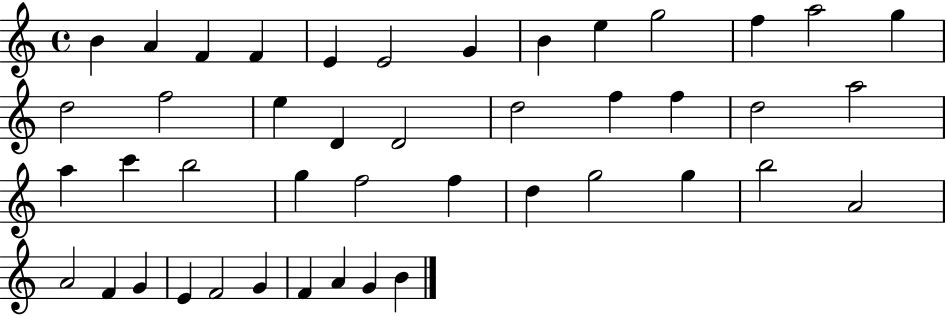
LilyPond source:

{
  \clef treble
  \time 4/4
  \defaultTimeSignature
  \key c \major
  b'4 a'4 f'4 f'4 | e'4 e'2 g'4 | b'4 e''4 g''2 | f''4 a''2 g''4 | \break d''2 f''2 | e''4 d'4 d'2 | d''2 f''4 f''4 | d''2 a''2 | \break a''4 c'''4 b''2 | g''4 f''2 f''4 | d''4 g''2 g''4 | b''2 a'2 | \break a'2 f'4 g'4 | e'4 f'2 g'4 | f'4 a'4 g'4 b'4 | \bar "|."
}